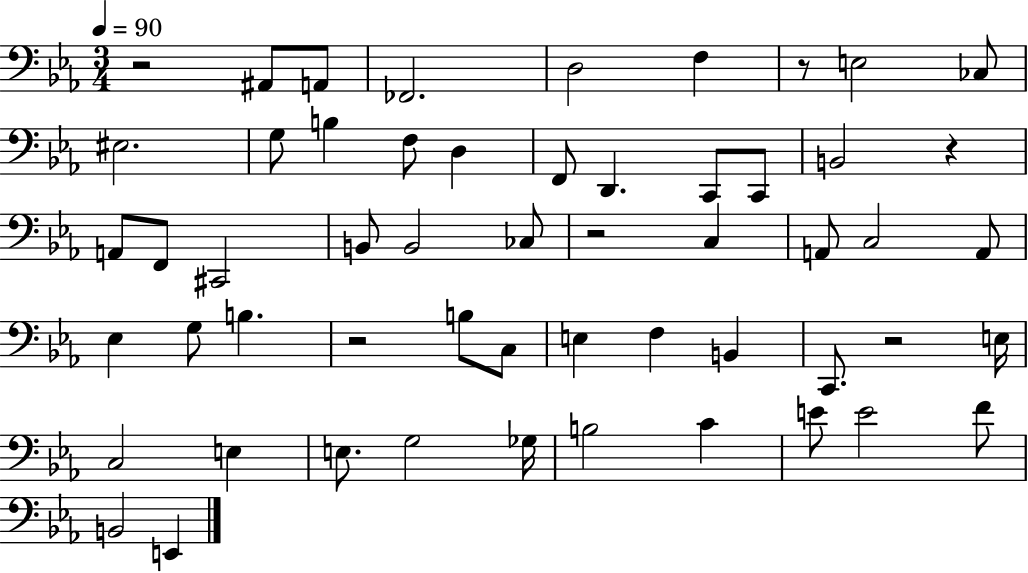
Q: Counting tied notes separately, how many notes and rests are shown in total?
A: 55